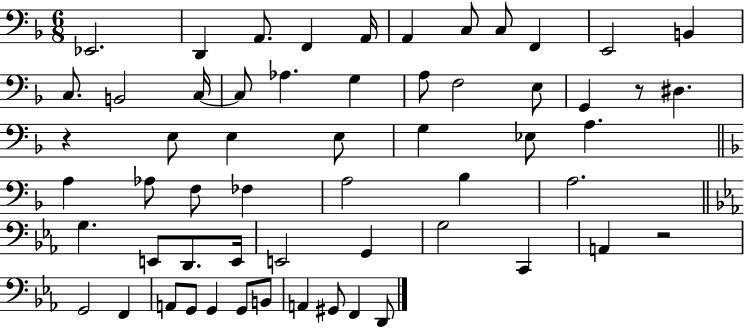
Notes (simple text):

Eb2/h. D2/q A2/e. F2/q A2/s A2/q C3/e C3/e F2/q E2/h B2/q C3/e. B2/h C3/s C3/e Ab3/q. G3/q A3/e F3/h E3/e G2/q R/e D#3/q. R/q E3/e E3/q E3/e G3/q Eb3/e A3/q. A3/q Ab3/e F3/e Fb3/q A3/h Bb3/q A3/h. G3/q. E2/e D2/e. E2/s E2/h G2/q G3/h C2/q A2/q R/h G2/h F2/q A2/e G2/e G2/q G2/e B2/e A2/q G#2/e F2/q D2/e